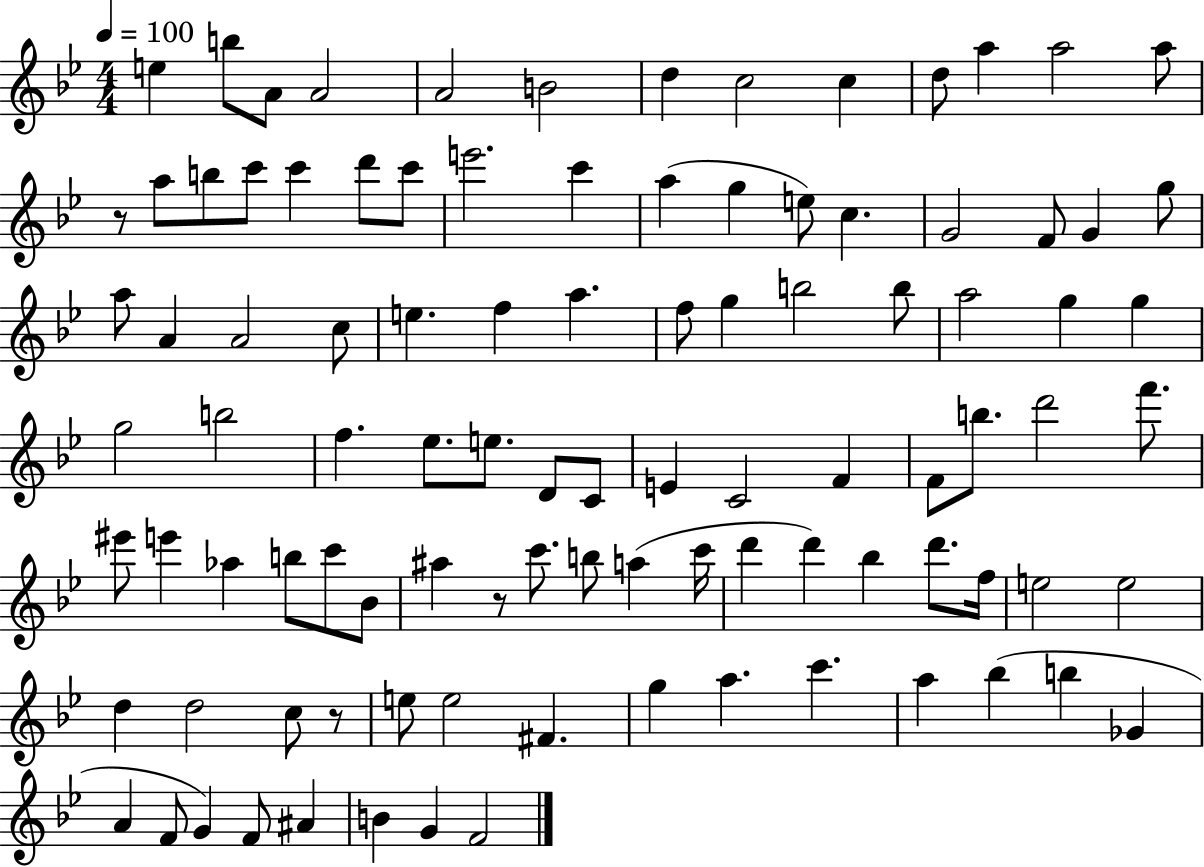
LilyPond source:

{
  \clef treble
  \numericTimeSignature
  \time 4/4
  \key bes \major
  \tempo 4 = 100
  e''4 b''8 a'8 a'2 | a'2 b'2 | d''4 c''2 c''4 | d''8 a''4 a''2 a''8 | \break r8 a''8 b''8 c'''8 c'''4 d'''8 c'''8 | e'''2. c'''4 | a''4( g''4 e''8) c''4. | g'2 f'8 g'4 g''8 | \break a''8 a'4 a'2 c''8 | e''4. f''4 a''4. | f''8 g''4 b''2 b''8 | a''2 g''4 g''4 | \break g''2 b''2 | f''4. ees''8. e''8. d'8 c'8 | e'4 c'2 f'4 | f'8 b''8. d'''2 f'''8. | \break eis'''8 e'''4 aes''4 b''8 c'''8 bes'8 | ais''4 r8 c'''8. b''8 a''4( c'''16 | d'''4 d'''4) bes''4 d'''8. f''16 | e''2 e''2 | \break d''4 d''2 c''8 r8 | e''8 e''2 fis'4. | g''4 a''4. c'''4. | a''4 bes''4( b''4 ges'4 | \break a'4 f'8 g'4) f'8 ais'4 | b'4 g'4 f'2 | \bar "|."
}